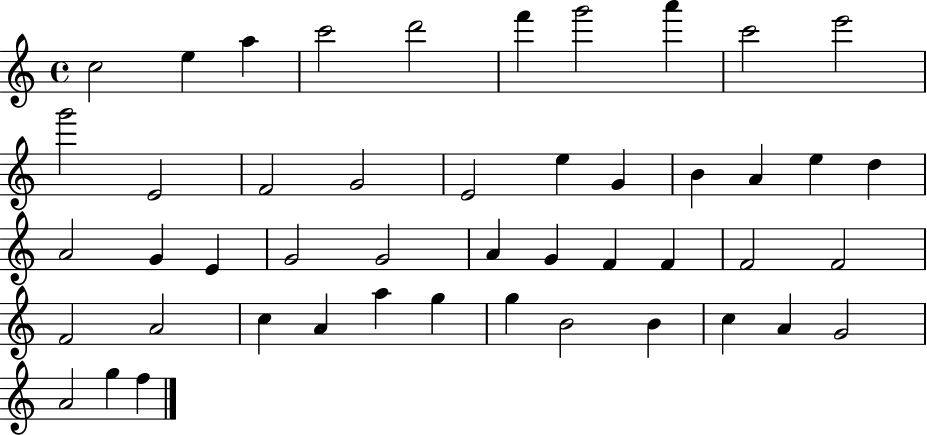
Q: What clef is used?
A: treble